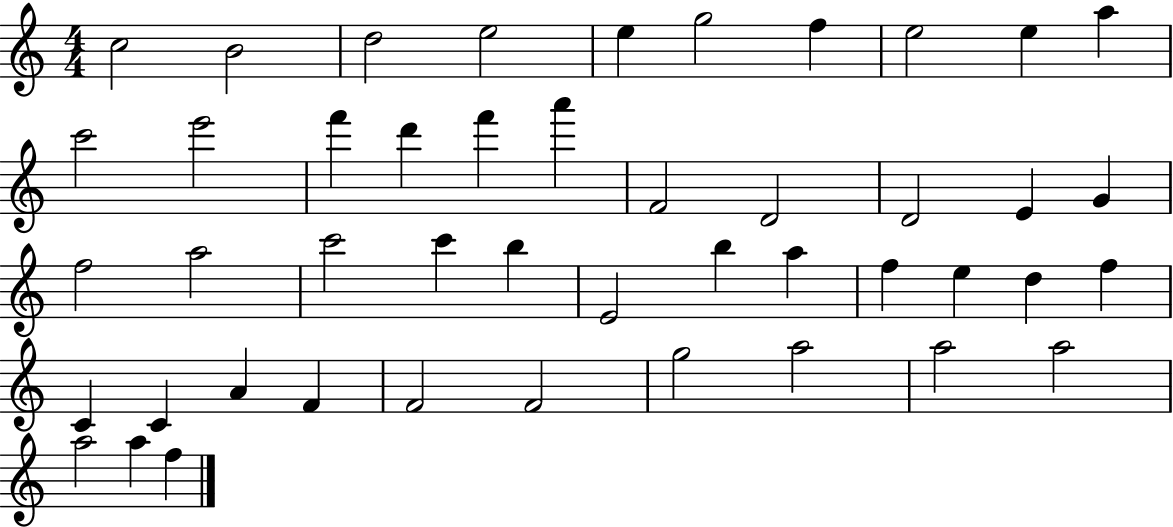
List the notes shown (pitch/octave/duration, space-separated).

C5/h B4/h D5/h E5/h E5/q G5/h F5/q E5/h E5/q A5/q C6/h E6/h F6/q D6/q F6/q A6/q F4/h D4/h D4/h E4/q G4/q F5/h A5/h C6/h C6/q B5/q E4/h B5/q A5/q F5/q E5/q D5/q F5/q C4/q C4/q A4/q F4/q F4/h F4/h G5/h A5/h A5/h A5/h A5/h A5/q F5/q